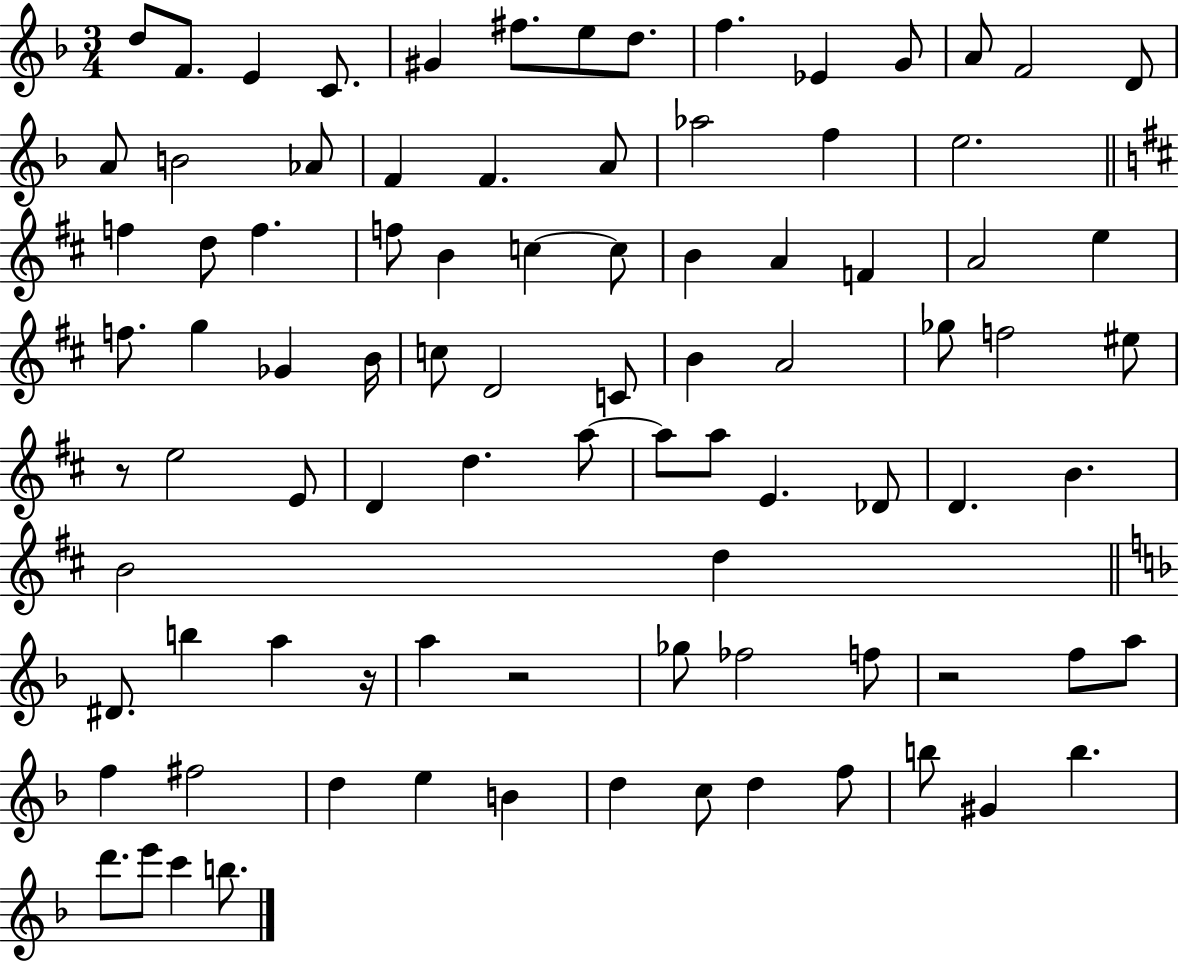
X:1
T:
M:3/4
L:1/8
K:F
d F3/2 E2 C3/2 | ^G2 ^f3/2 e d3/2 | f3 _E2 G | A F4 D |
A =B4 _A | F2 F3 A | _a4 f2 | e6 ||
K:Bm
=f2 d =f3 | =f B2 =c2- =c | B2 A2 =F2 | A4 e2 |
=f3/2 g2 _G2 B/2 | =c D4 =C | B2 A4 | _g =f4 ^e |
z e4 E | D2 d3 a- | a a E3 _D | D3 B3 |
B4 d2 ||
K:F
^D3/2 =b2 a2 z/2 | a2 z4 | _g _f4 =f | z4 f a |
f2 ^f4 | d2 e2 =B2 | d2 c d2 f | =b ^G2 =b3 |
d'3/2 e' c'2 =b3/2 |]